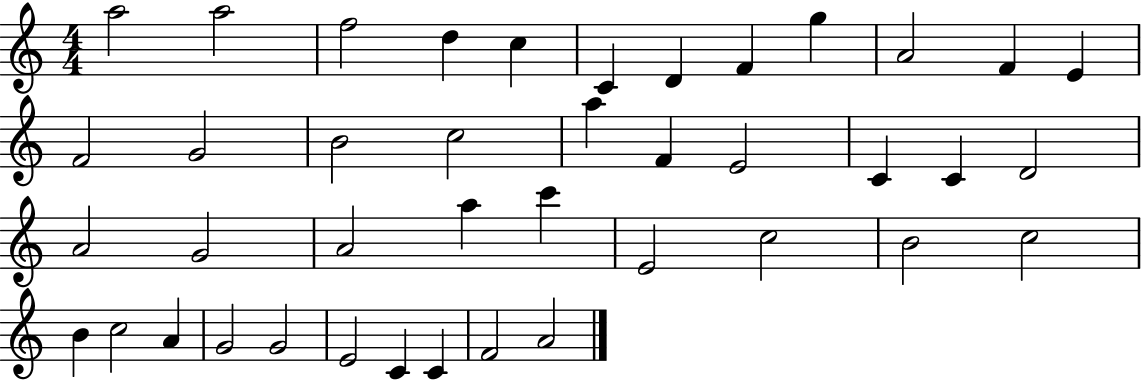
A5/h A5/h F5/h D5/q C5/q C4/q D4/q F4/q G5/q A4/h F4/q E4/q F4/h G4/h B4/h C5/h A5/q F4/q E4/h C4/q C4/q D4/h A4/h G4/h A4/h A5/q C6/q E4/h C5/h B4/h C5/h B4/q C5/h A4/q G4/h G4/h E4/h C4/q C4/q F4/h A4/h